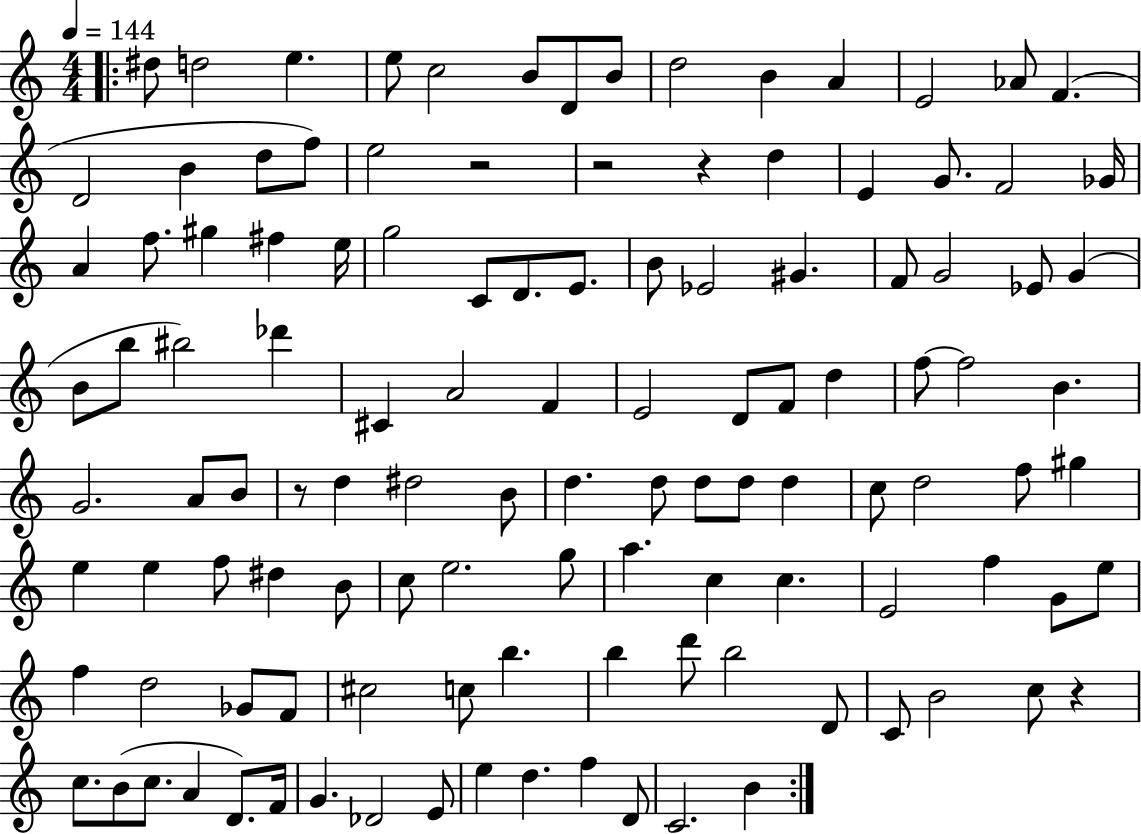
{
  \clef treble
  \numericTimeSignature
  \time 4/4
  \key c \major
  \tempo 4 = 144
  \repeat volta 2 { \bar ".|:" dis''8 d''2 e''4. | e''8 c''2 b'8 d'8 b'8 | d''2 b'4 a'4 | e'2 aes'8 f'4.( | \break d'2 b'4 d''8 f''8) | e''2 r2 | r2 r4 d''4 | e'4 g'8. f'2 ges'16 | \break a'4 f''8. gis''4 fis''4 e''16 | g''2 c'8 d'8. e'8. | b'8 ees'2 gis'4. | f'8 g'2 ees'8 g'4( | \break b'8 b''8 bis''2) des'''4 | cis'4 a'2 f'4 | e'2 d'8 f'8 d''4 | f''8~ f''2 b'4. | \break g'2. a'8 b'8 | r8 d''4 dis''2 b'8 | d''4. d''8 d''8 d''8 d''4 | c''8 d''2 f''8 gis''4 | \break e''4 e''4 f''8 dis''4 b'8 | c''8 e''2. g''8 | a''4. c''4 c''4. | e'2 f''4 g'8 e''8 | \break f''4 d''2 ges'8 f'8 | cis''2 c''8 b''4. | b''4 d'''8 b''2 d'8 | c'8 b'2 c''8 r4 | \break c''8. b'8( c''8. a'4 d'8.) f'16 | g'4. des'2 e'8 | e''4 d''4. f''4 d'8 | c'2. b'4 | \break }
}